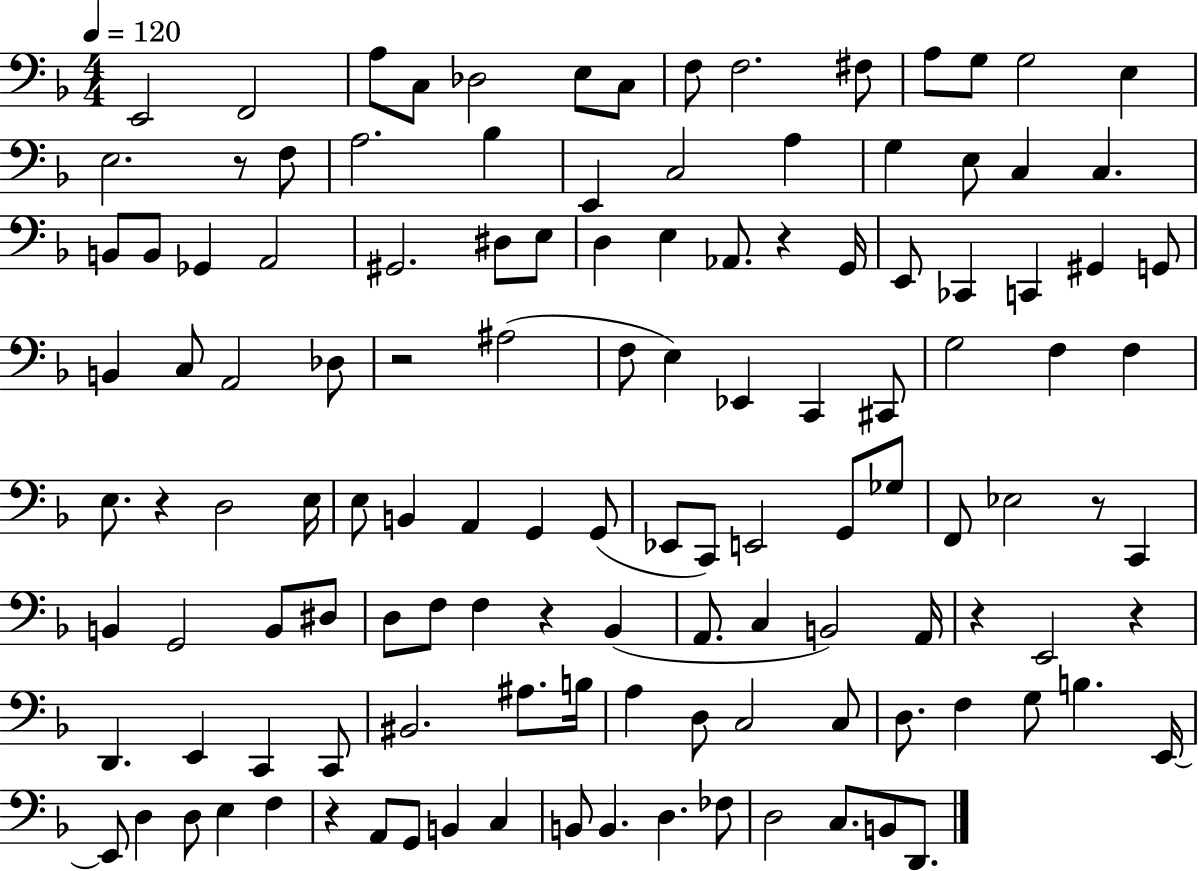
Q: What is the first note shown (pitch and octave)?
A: E2